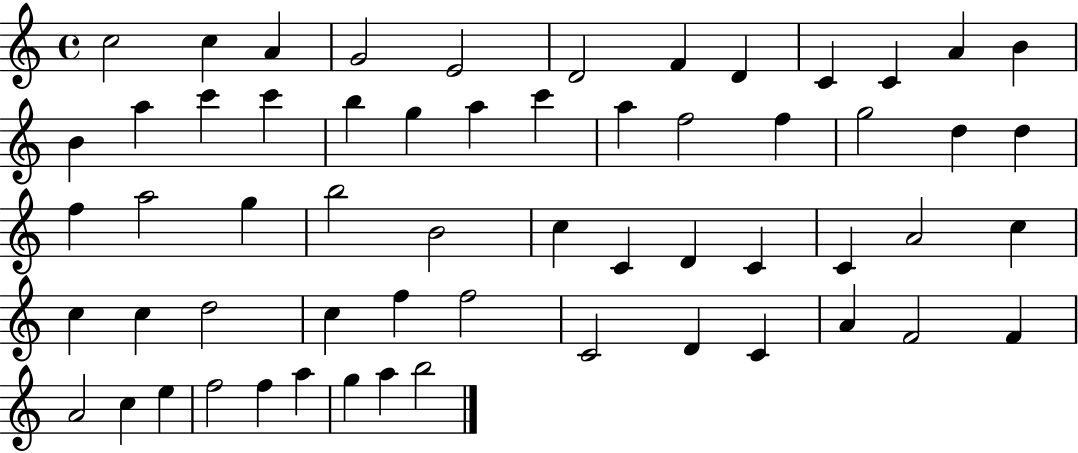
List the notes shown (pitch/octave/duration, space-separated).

C5/h C5/q A4/q G4/h E4/h D4/h F4/q D4/q C4/q C4/q A4/q B4/q B4/q A5/q C6/q C6/q B5/q G5/q A5/q C6/q A5/q F5/h F5/q G5/h D5/q D5/q F5/q A5/h G5/q B5/h B4/h C5/q C4/q D4/q C4/q C4/q A4/h C5/q C5/q C5/q D5/h C5/q F5/q F5/h C4/h D4/q C4/q A4/q F4/h F4/q A4/h C5/q E5/q F5/h F5/q A5/q G5/q A5/q B5/h